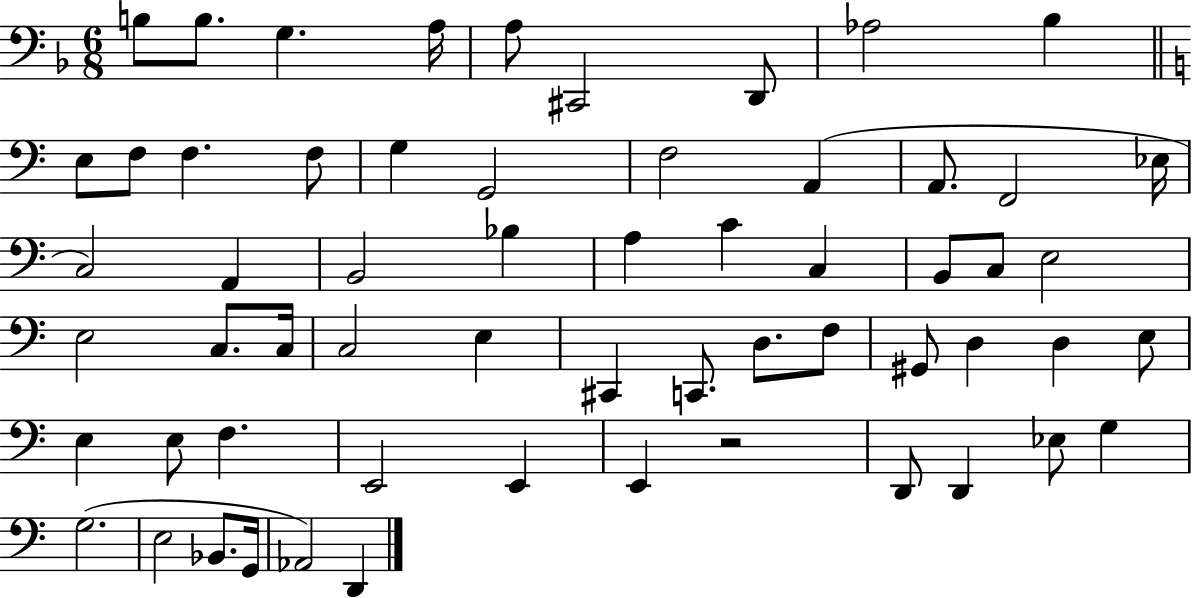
B3/e B3/e. G3/q. A3/s A3/e C#2/h D2/e Ab3/h Bb3/q E3/e F3/e F3/q. F3/e G3/q G2/h F3/h A2/q A2/e. F2/h Eb3/s C3/h A2/q B2/h Bb3/q A3/q C4/q C3/q B2/e C3/e E3/h E3/h C3/e. C3/s C3/h E3/q C#2/q C2/e. D3/e. F3/e G#2/e D3/q D3/q E3/e E3/q E3/e F3/q. E2/h E2/q E2/q R/h D2/e D2/q Eb3/e G3/q G3/h. E3/h Bb2/e. G2/s Ab2/h D2/q